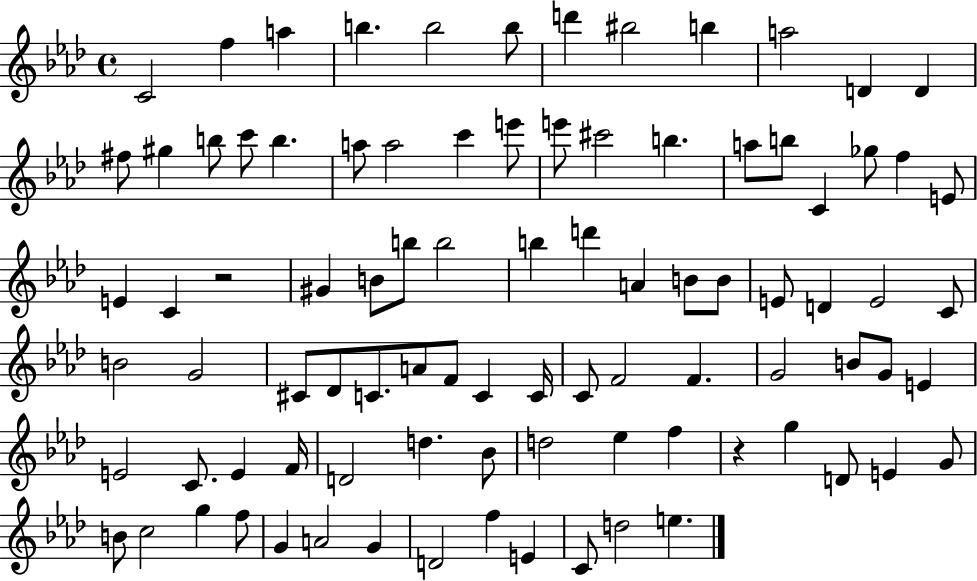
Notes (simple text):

C4/h F5/q A5/q B5/q. B5/h B5/e D6/q B#5/h B5/q A5/h D4/q D4/q F#5/e G#5/q B5/e C6/e B5/q. A5/e A5/h C6/q E6/e E6/e C#6/h B5/q. A5/e B5/e C4/q Gb5/e F5/q E4/e E4/q C4/q R/h G#4/q B4/e B5/e B5/h B5/q D6/q A4/q B4/e B4/e E4/e D4/q E4/h C4/e B4/h G4/h C#4/e Db4/e C4/e. A4/e F4/e C4/q C4/s C4/e F4/h F4/q. G4/h B4/e G4/e E4/q E4/h C4/e. E4/q F4/s D4/h D5/q. Bb4/e D5/h Eb5/q F5/q R/q G5/q D4/e E4/q G4/e B4/e C5/h G5/q F5/e G4/q A4/h G4/q D4/h F5/q E4/q C4/e D5/h E5/q.